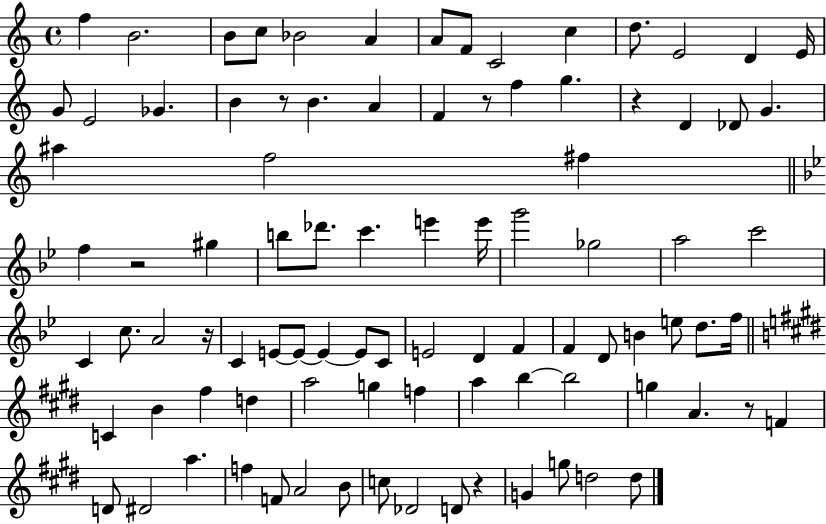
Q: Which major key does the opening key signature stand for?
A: C major